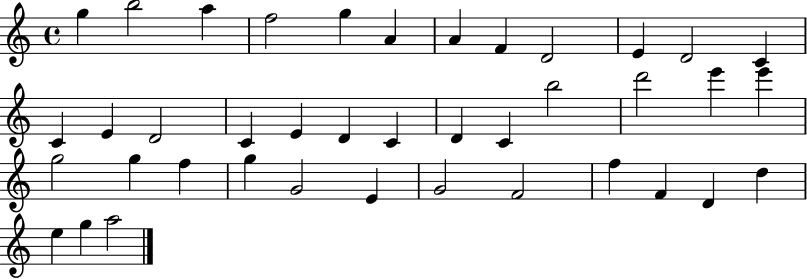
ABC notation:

X:1
T:
M:C
L:1/8
K:C
g2 b4 a2 | f4 g2 A2 | A2 F2 D4 | E2 D4 C2 |
C2 E2 D4 | C2 E2 D2 C2 | D2 C2 b4 | d'4 e'2 e'2 |
g4 g2 f2 | g2 G4 E2 | G4 F4 | f2 F2 D2 d2 |
e2 g2 a4 |]